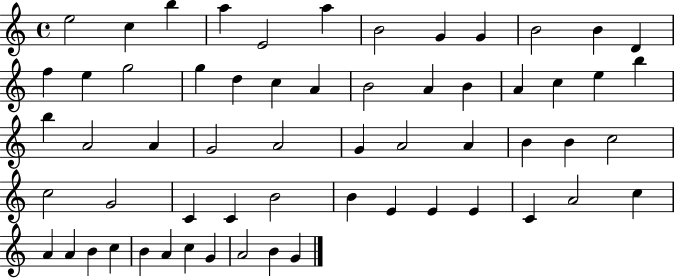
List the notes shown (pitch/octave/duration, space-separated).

E5/h C5/q B5/q A5/q E4/h A5/q B4/h G4/q G4/q B4/h B4/q D4/q F5/q E5/q G5/h G5/q D5/q C5/q A4/q B4/h A4/q B4/q A4/q C5/q E5/q B5/q B5/q A4/h A4/q G4/h A4/h G4/q A4/h A4/q B4/q B4/q C5/h C5/h G4/h C4/q C4/q B4/h B4/q E4/q E4/q E4/q C4/q A4/h C5/q A4/q A4/q B4/q C5/q B4/q A4/q C5/q G4/q A4/h B4/q G4/q